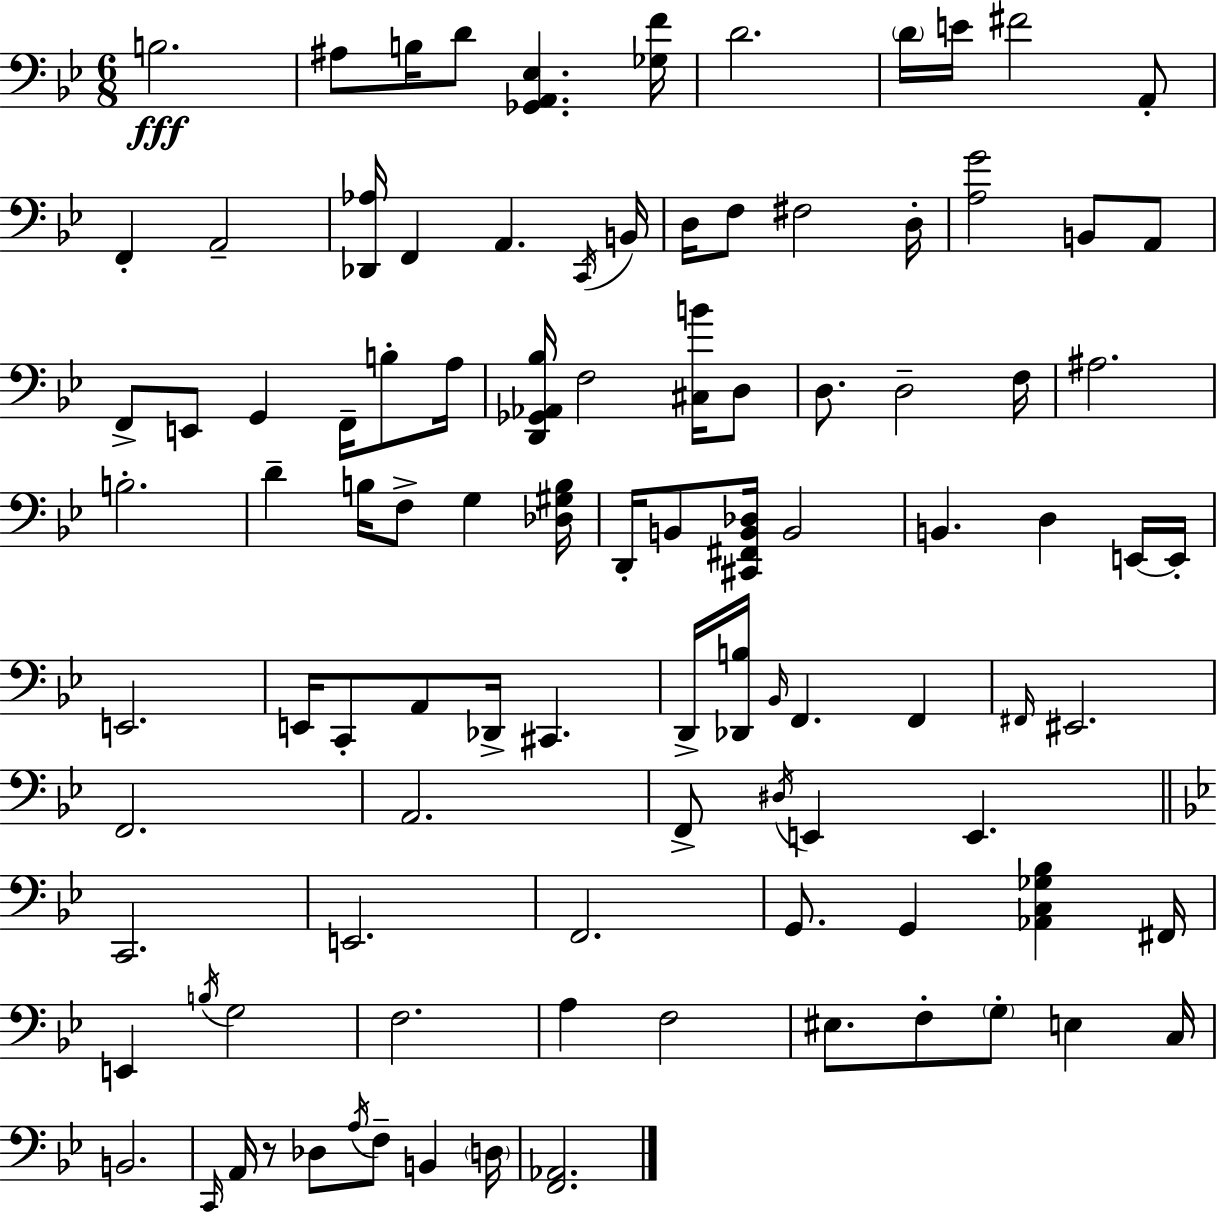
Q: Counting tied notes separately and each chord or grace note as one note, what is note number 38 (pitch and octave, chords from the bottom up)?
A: F3